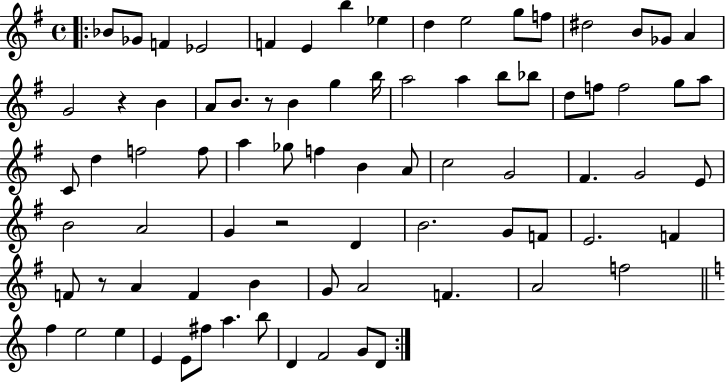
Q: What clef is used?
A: treble